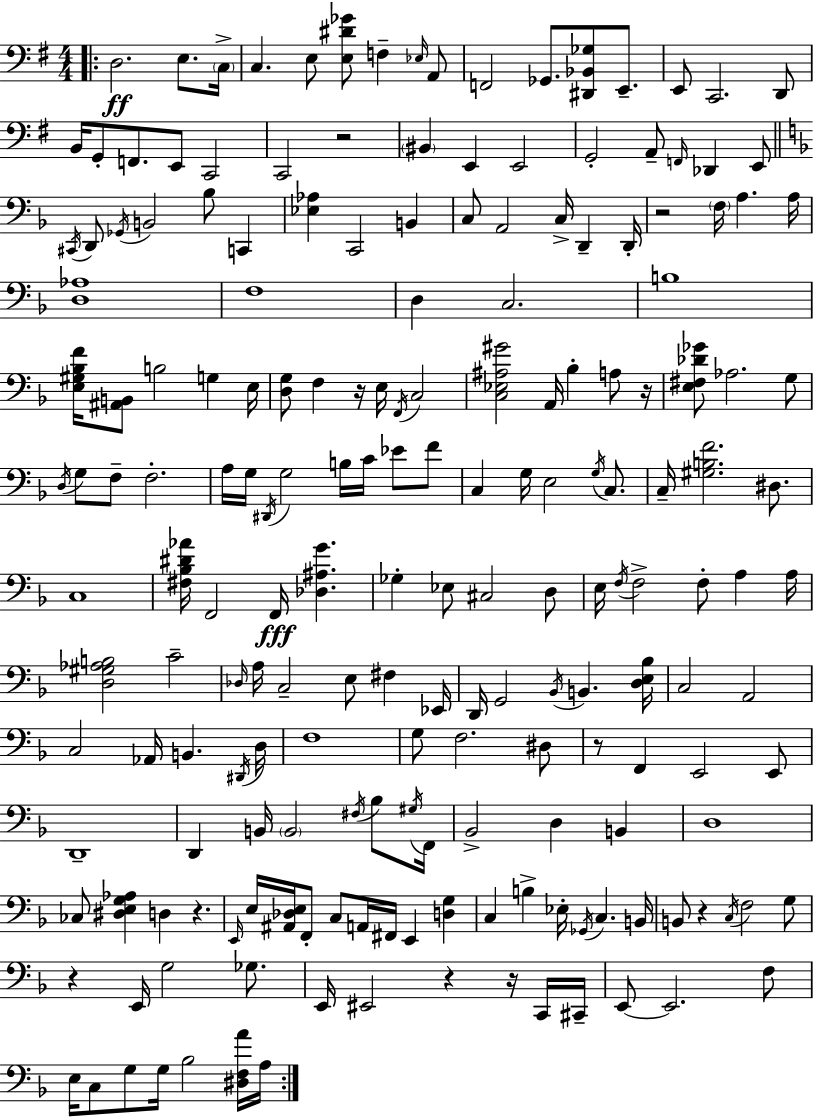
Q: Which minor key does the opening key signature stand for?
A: E minor